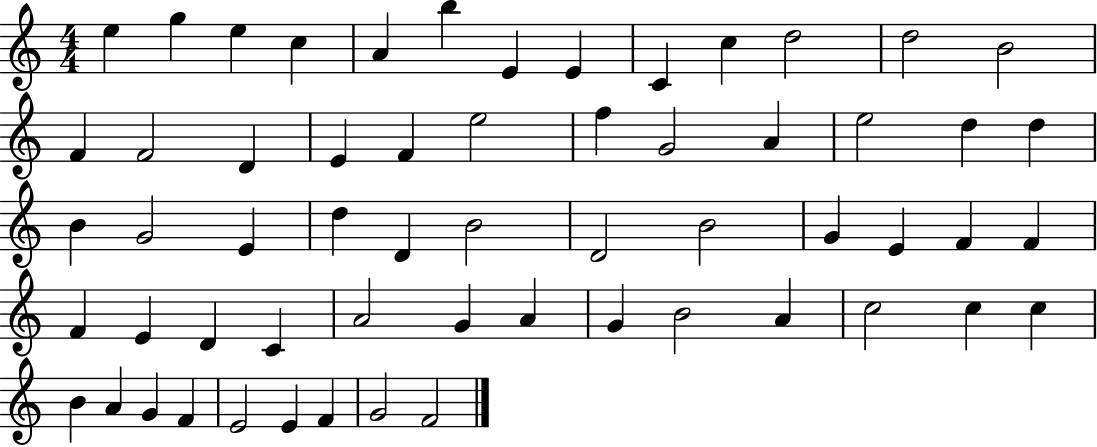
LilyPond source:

{
  \clef treble
  \numericTimeSignature
  \time 4/4
  \key c \major
  e''4 g''4 e''4 c''4 | a'4 b''4 e'4 e'4 | c'4 c''4 d''2 | d''2 b'2 | \break f'4 f'2 d'4 | e'4 f'4 e''2 | f''4 g'2 a'4 | e''2 d''4 d''4 | \break b'4 g'2 e'4 | d''4 d'4 b'2 | d'2 b'2 | g'4 e'4 f'4 f'4 | \break f'4 e'4 d'4 c'4 | a'2 g'4 a'4 | g'4 b'2 a'4 | c''2 c''4 c''4 | \break b'4 a'4 g'4 f'4 | e'2 e'4 f'4 | g'2 f'2 | \bar "|."
}